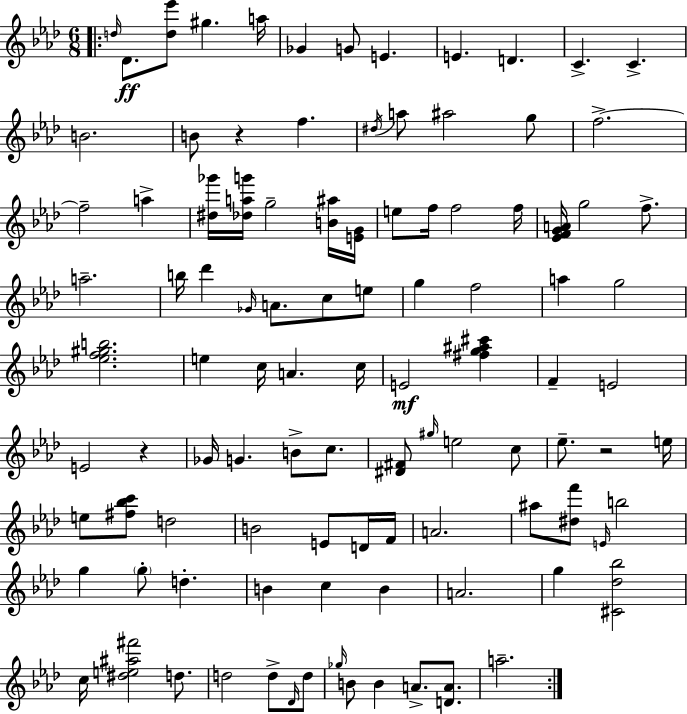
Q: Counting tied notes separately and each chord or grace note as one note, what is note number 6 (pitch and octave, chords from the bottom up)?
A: Gb4